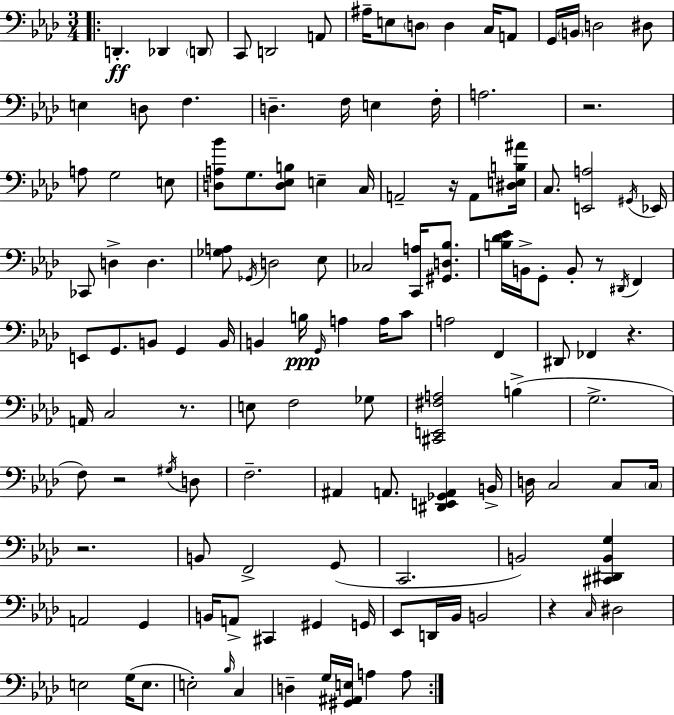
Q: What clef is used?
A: bass